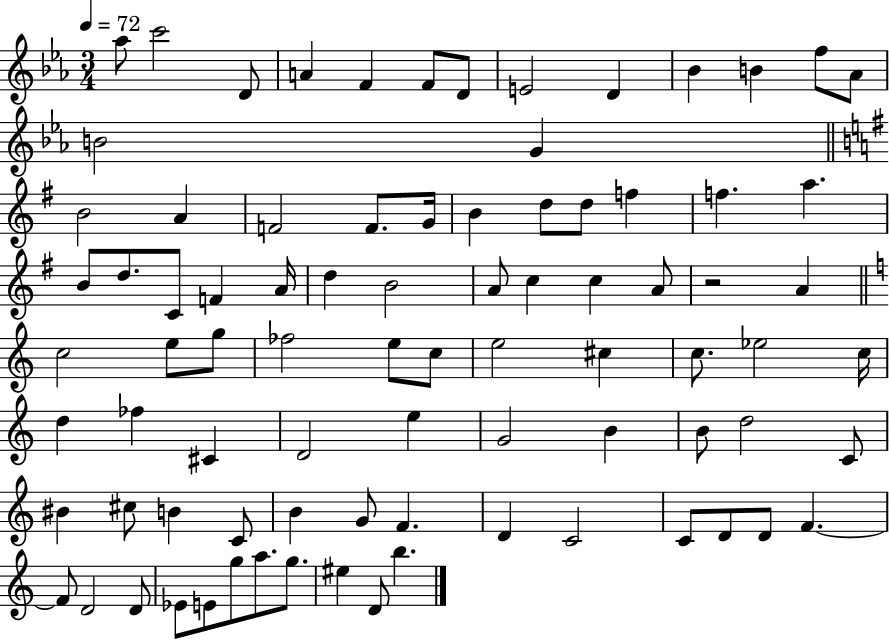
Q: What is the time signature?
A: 3/4